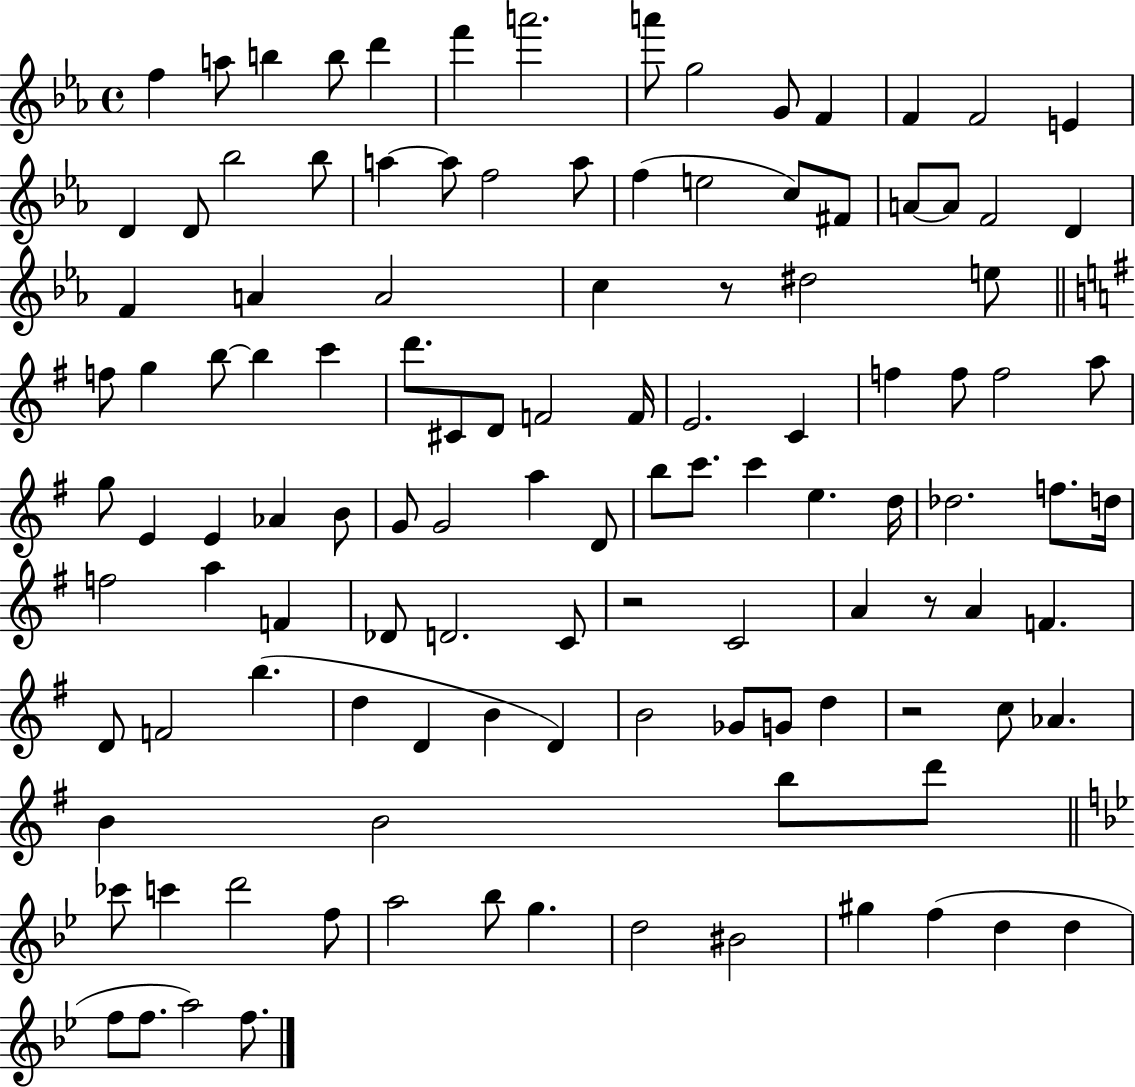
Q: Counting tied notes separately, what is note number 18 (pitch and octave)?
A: Bb5